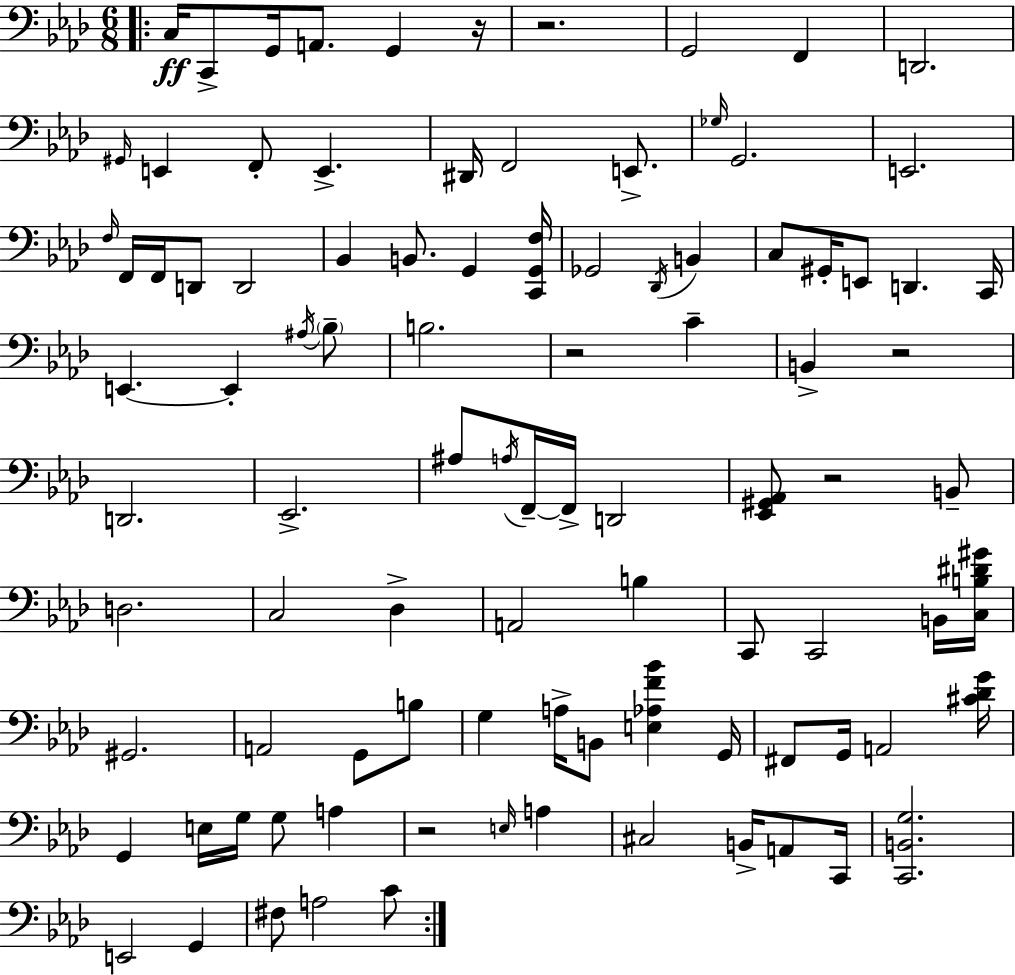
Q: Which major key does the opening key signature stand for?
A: Ab major